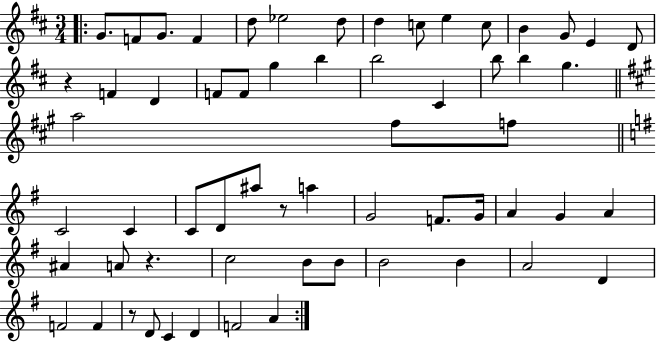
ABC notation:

X:1
T:
M:3/4
L:1/8
K:D
|: G3/2 =F G3/2 =F2 | d _e4 d | d2 =c e2 =c | B2 G E2 D |
z2 =F2 D2 | =F =F g2 b2 | b4 C2 | b b2 g3 ||
K:A
a4 f =f ||
K:Em
C4 C2 | C D ^a z =a2 | G4 =F3/2 G/2 | A2 G2 A2 |
^A2 =A z3 | c4 B B | B4 B2 | A4 D2 |
=F4 =F2 | z D C2 D2 | =F4 A2 :|